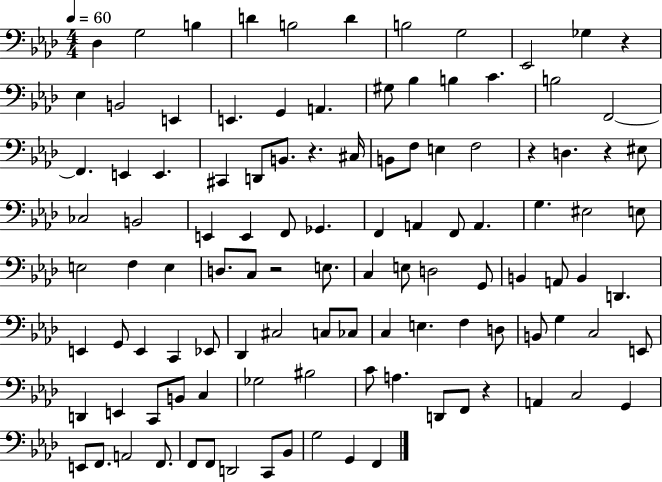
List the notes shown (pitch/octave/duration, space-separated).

Db3/q G3/h B3/q D4/q B3/h D4/q B3/h G3/h Eb2/h Gb3/q R/q Eb3/q B2/h E2/q E2/q. G2/q A2/q. G#3/e Bb3/q B3/q C4/q. B3/h F2/h F2/q. E2/q E2/q. C#2/q D2/e B2/e. R/q. C#3/s B2/e F3/e E3/q F3/h R/q D3/q. R/q E#3/e Cb3/h B2/h E2/q E2/q F2/e Gb2/q. F2/q A2/q F2/e A2/q. G3/q. E#3/h E3/e E3/h F3/q E3/q D3/e. C3/e R/h E3/e. C3/q E3/e D3/h G2/e B2/q A2/e B2/q D2/q. E2/q G2/e E2/q C2/q Eb2/e Db2/q C#3/h C3/e Cb3/e C3/q E3/q. F3/q D3/e B2/e G3/q C3/h E2/e D2/q E2/q C2/e B2/e C3/q Gb3/h B#3/h C4/e A3/q. D2/e F2/e R/q A2/q C3/h G2/q E2/e F2/e. A2/h F2/e. F2/e F2/e D2/h C2/e Bb2/e G3/h G2/q F2/q